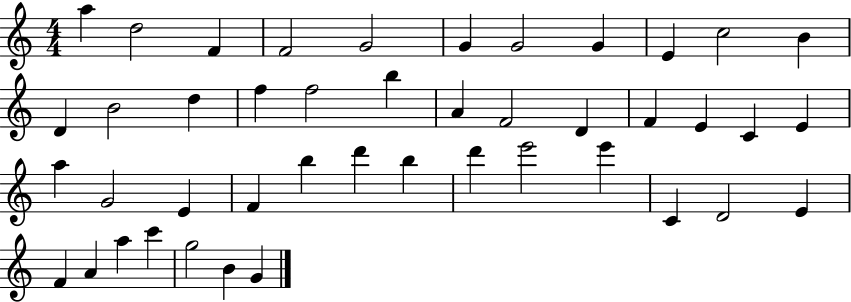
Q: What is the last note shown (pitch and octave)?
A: G4